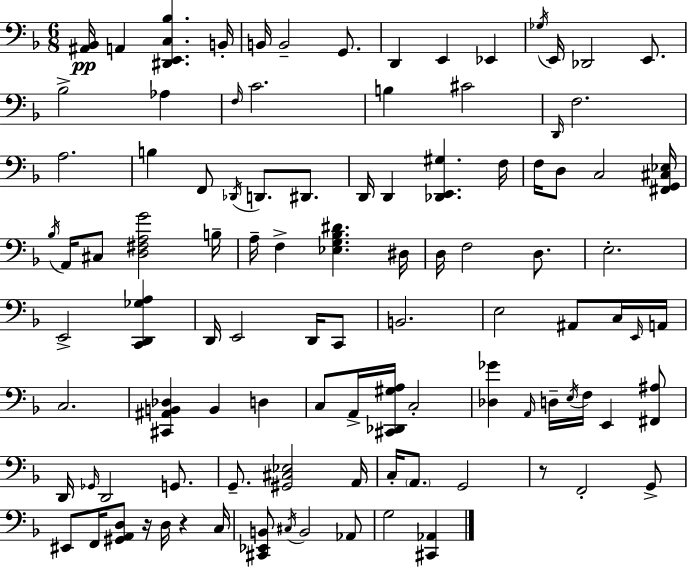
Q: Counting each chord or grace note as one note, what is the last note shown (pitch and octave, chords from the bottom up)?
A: [C#2,Ab2]